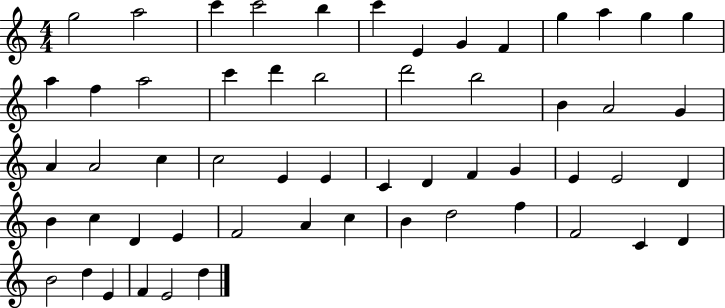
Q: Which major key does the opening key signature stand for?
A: C major